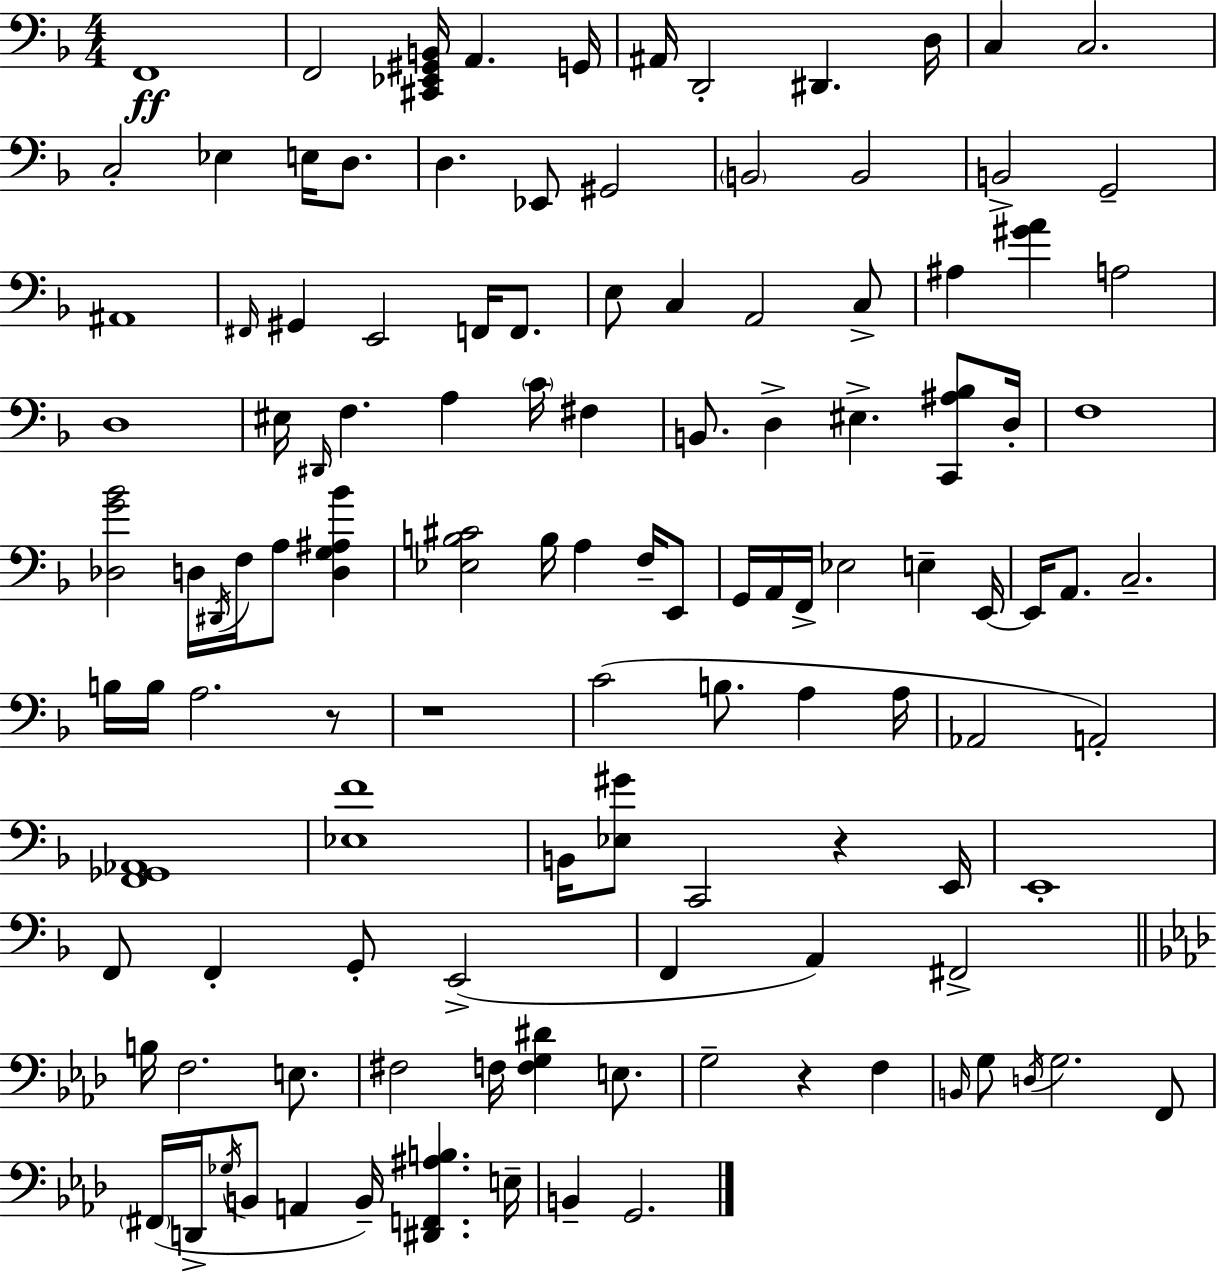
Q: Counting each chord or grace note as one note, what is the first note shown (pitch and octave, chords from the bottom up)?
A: F2